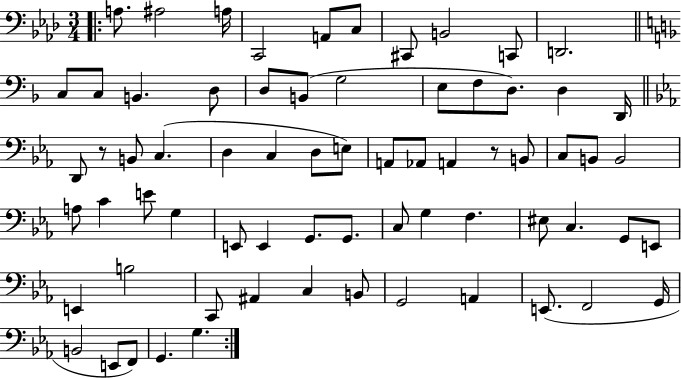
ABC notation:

X:1
T:
M:3/4
L:1/8
K:Ab clef=bass
|: =A,3/2 ^A,4 =A,/2 | C,,4 =A,, C, | ^C,, =B,,4 =C,, | =D,,6 ||
K:F clef=bass
C, C, =B,,3 D, | D, (=B,, G,4 | E, F, D,3/2) D,2 D,,/2 ||
K:Cm clef=bass
D,, z =B,, (C,3 | D,2 C,2 D, =E,) | =A,, _A,, =A,,2 z =B,, | C, =B,, =B,,4 |
=A, C2 =E G,2 | =E,, =E,,2 G,,3/2 G,,3/2 | C, G,2 F,3 | ^E, C,3 G,, =E,, |
=E,,2 =B,4 | C,, ^A,,2 C,2 =B,, | G,,4 =A,,2 | (=E,,3/2 F,,4 G,,/2 |
=B,,4 =E,, F,,) | G,,3 G,3 :|